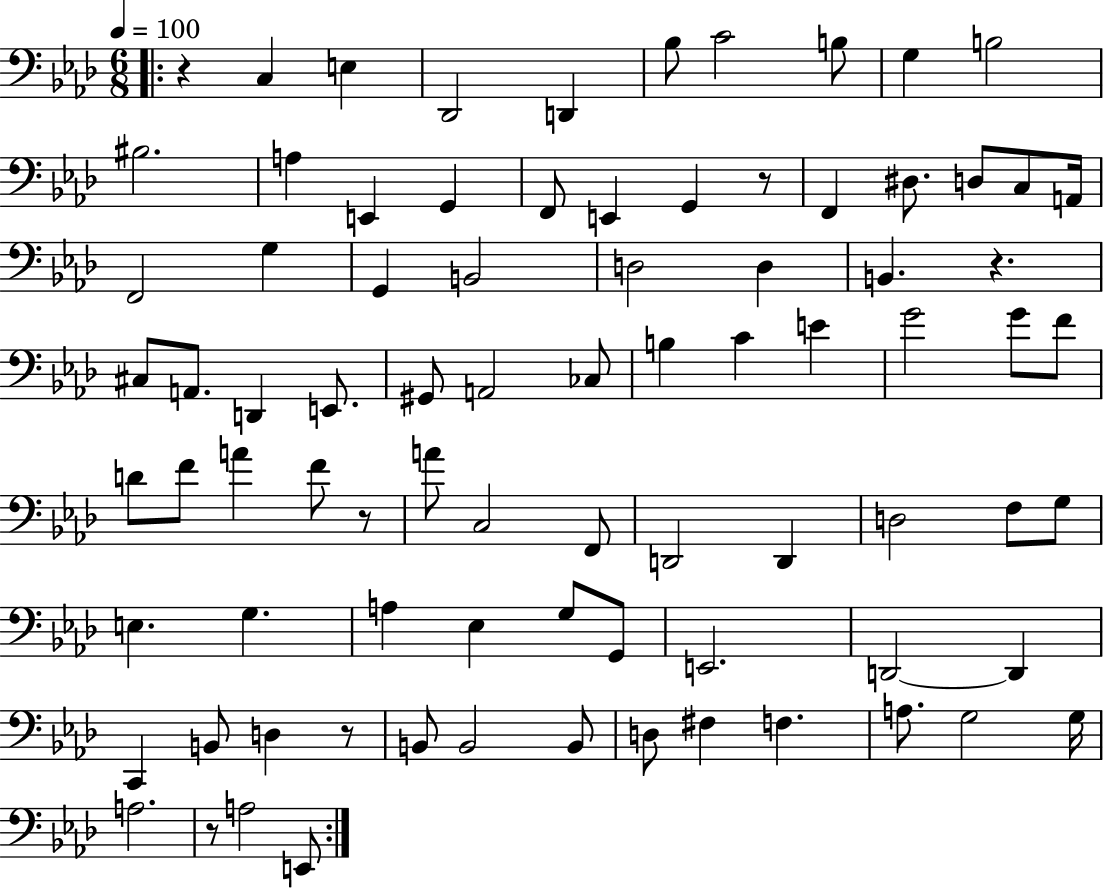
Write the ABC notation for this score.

X:1
T:
M:6/8
L:1/8
Q:1/4=100
K:Ab clef=bass
|: z2 C,2 =E,2 | D,,4 =D,,2 | B, C4 =B, | G,2 =B,4 |
^B,6 | =A,2 =E,,2 G,,2 | F,, =E,,2 G,,2 z | F,,2 ^D,3/2 =D, C, =A,,/2 |
F,,4 G,2 | G,,2 =B,,4 | =D,4 =D,2 | =B,,3 z3 |
^C, =A,,3/2 =D,,2 =E,,3/2 | ^G,, =A,,4 _C, | =B,2 C2 =E2 | G4 G F |
=D F =A2 F z | =A C,4 F,, | =D,,4 =D,,2 | =D,4 F, G, |
=E,3 G,3 | =A,2 E,2 G, G,, | =E,,6 | =D,,4- =D,,2 |
C,,2 =B,, =D,2 z | =B,, =B,,4 =B,, | =D, ^F,2 =F,3 | =A,3/2 G,4 G,/2 |
=A,6 | z =A,4 =E,, :|